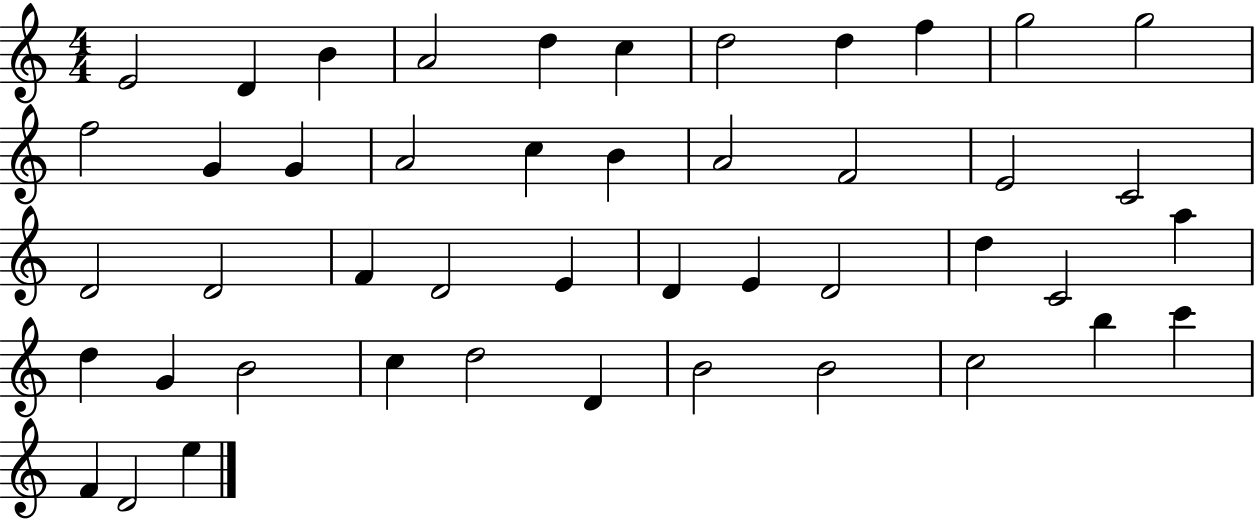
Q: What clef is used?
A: treble